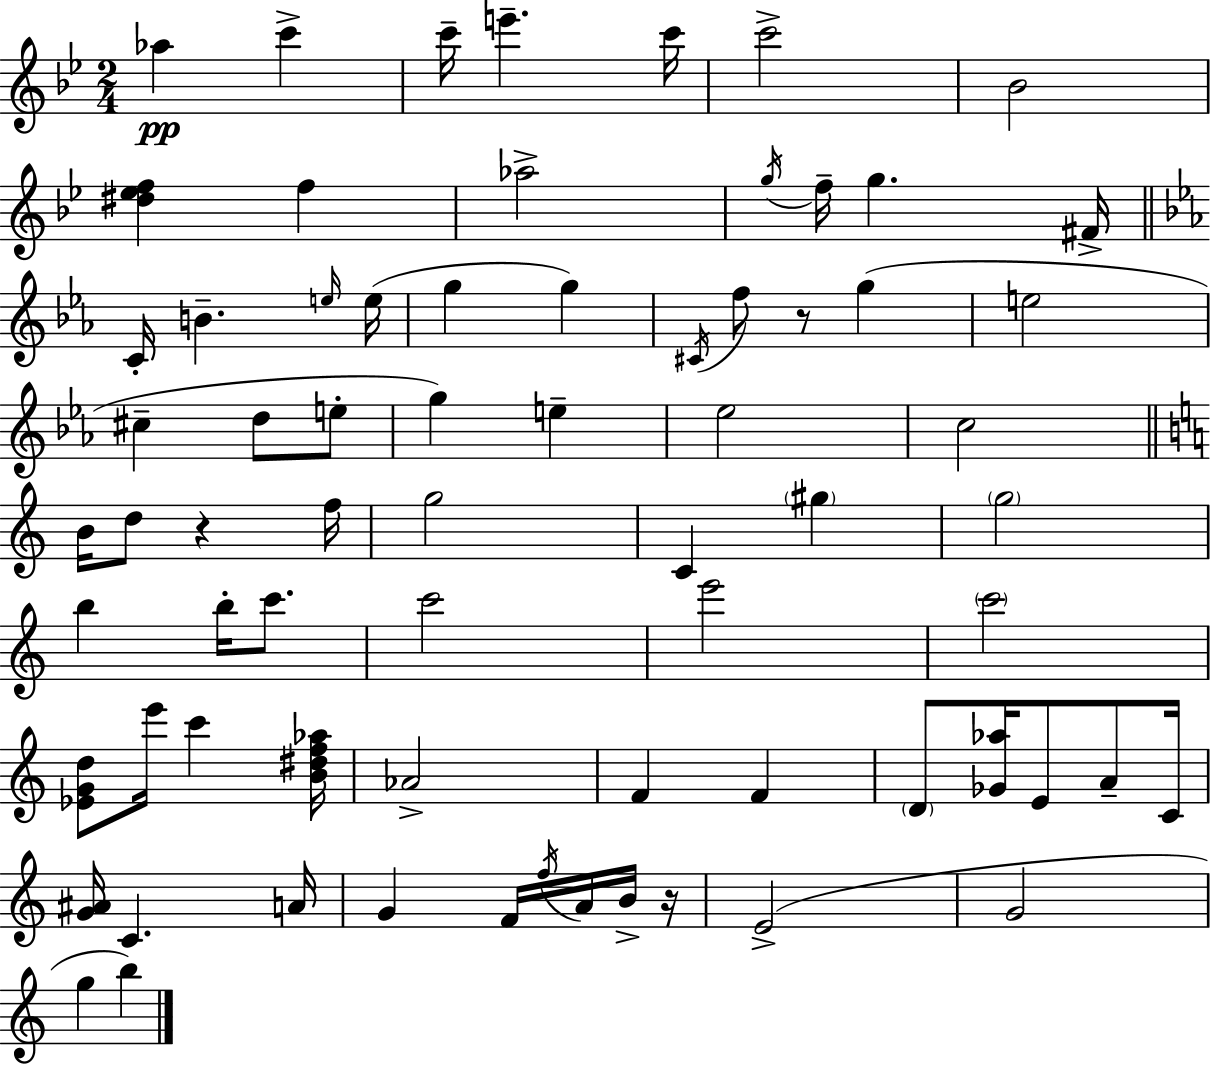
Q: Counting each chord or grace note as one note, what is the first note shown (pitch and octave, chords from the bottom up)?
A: Ab5